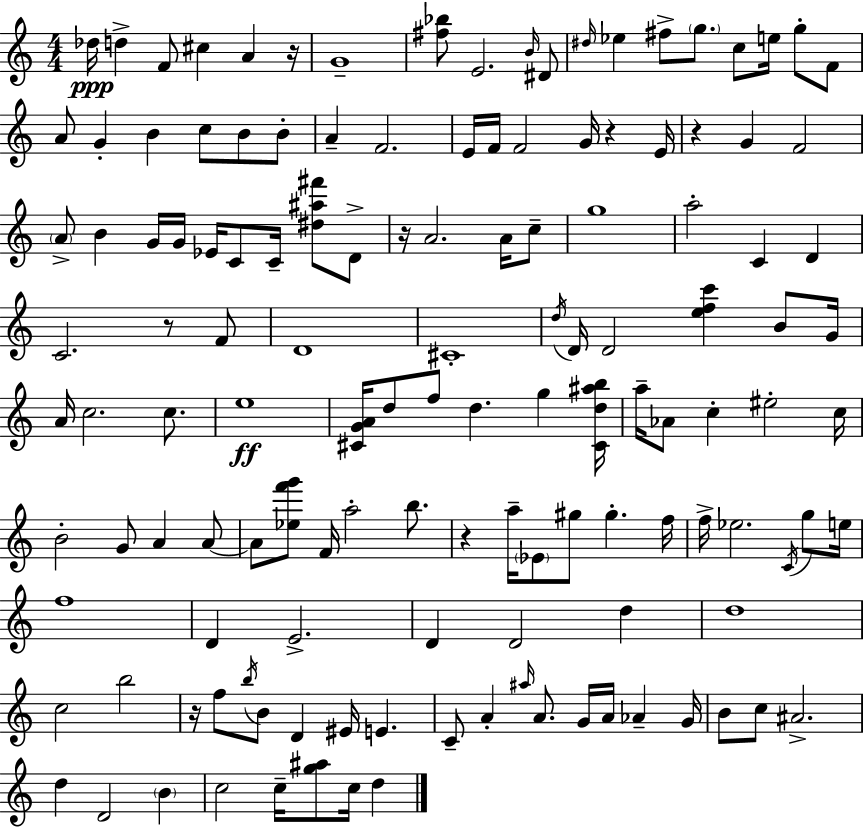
X:1
T:
M:4/4
L:1/8
K:C
!ppp!_d/2 !accent!=d2 F ^c2 A2 z/2 | !tenuto!G8 | [^f_b] E6 {=B/2} ^D | {^d/2} _e2 !accent!^f g3/2 c =e/2 .g =F |
A .G2 B2 c B .B | !tenuto!A2 F6 | E/2 F/2 F4 G/2 z2 E/2 | z2 G2 F4 |
!accent!A B2 G/2 G/2 _E/2 C !tenuto!C/2 [^d^a^f'] !accent!=D | z/2 A6 A/2 !tenuto!c | g8 | .a4 C2 D2 |
C6 z F | D8 | .^C8 | {/d/2} D/2 D4 [efc']2 B G/2 |
A/2 c6 c3/2 | !ff!e8 | [^CGA]/2 d f d3 g2 [^Cd^ab]/2 | !tenuto!a/2 _A .c2 .^e4 c/2 |
.B4 G A2 A- | A [_ef'g'] F/2 .a4 b3/2 | z2 !tenuto!a/2 _E ^g .^g3 f/2 | !accent!f/2 _e6 {/C/2} g =e/2 |
f8 | D2 !accent!E6 | D2 D4 d2 | d8 |
c4 b4 | z/2 f {/b/2} B D2 ^E/2 =E3 | !tenuto!C .A2 {^a/2} =A3/2 G/2 =A/2 !tenuto!_A2 G/2 | B c !accent!^A6 |
d2 D4 B2 | c4 !tenuto!c/2 [g^a] c/2 d2 |]